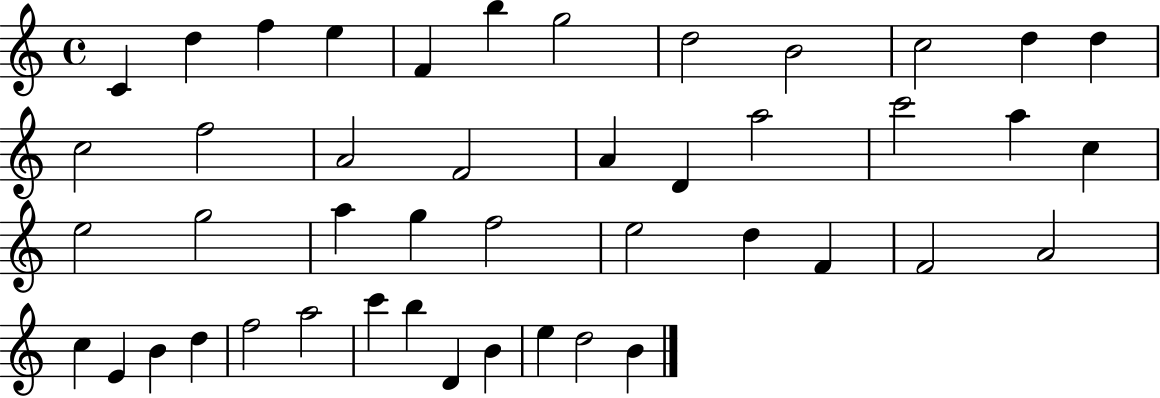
{
  \clef treble
  \time 4/4
  \defaultTimeSignature
  \key c \major
  c'4 d''4 f''4 e''4 | f'4 b''4 g''2 | d''2 b'2 | c''2 d''4 d''4 | \break c''2 f''2 | a'2 f'2 | a'4 d'4 a''2 | c'''2 a''4 c''4 | \break e''2 g''2 | a''4 g''4 f''2 | e''2 d''4 f'4 | f'2 a'2 | \break c''4 e'4 b'4 d''4 | f''2 a''2 | c'''4 b''4 d'4 b'4 | e''4 d''2 b'4 | \break \bar "|."
}